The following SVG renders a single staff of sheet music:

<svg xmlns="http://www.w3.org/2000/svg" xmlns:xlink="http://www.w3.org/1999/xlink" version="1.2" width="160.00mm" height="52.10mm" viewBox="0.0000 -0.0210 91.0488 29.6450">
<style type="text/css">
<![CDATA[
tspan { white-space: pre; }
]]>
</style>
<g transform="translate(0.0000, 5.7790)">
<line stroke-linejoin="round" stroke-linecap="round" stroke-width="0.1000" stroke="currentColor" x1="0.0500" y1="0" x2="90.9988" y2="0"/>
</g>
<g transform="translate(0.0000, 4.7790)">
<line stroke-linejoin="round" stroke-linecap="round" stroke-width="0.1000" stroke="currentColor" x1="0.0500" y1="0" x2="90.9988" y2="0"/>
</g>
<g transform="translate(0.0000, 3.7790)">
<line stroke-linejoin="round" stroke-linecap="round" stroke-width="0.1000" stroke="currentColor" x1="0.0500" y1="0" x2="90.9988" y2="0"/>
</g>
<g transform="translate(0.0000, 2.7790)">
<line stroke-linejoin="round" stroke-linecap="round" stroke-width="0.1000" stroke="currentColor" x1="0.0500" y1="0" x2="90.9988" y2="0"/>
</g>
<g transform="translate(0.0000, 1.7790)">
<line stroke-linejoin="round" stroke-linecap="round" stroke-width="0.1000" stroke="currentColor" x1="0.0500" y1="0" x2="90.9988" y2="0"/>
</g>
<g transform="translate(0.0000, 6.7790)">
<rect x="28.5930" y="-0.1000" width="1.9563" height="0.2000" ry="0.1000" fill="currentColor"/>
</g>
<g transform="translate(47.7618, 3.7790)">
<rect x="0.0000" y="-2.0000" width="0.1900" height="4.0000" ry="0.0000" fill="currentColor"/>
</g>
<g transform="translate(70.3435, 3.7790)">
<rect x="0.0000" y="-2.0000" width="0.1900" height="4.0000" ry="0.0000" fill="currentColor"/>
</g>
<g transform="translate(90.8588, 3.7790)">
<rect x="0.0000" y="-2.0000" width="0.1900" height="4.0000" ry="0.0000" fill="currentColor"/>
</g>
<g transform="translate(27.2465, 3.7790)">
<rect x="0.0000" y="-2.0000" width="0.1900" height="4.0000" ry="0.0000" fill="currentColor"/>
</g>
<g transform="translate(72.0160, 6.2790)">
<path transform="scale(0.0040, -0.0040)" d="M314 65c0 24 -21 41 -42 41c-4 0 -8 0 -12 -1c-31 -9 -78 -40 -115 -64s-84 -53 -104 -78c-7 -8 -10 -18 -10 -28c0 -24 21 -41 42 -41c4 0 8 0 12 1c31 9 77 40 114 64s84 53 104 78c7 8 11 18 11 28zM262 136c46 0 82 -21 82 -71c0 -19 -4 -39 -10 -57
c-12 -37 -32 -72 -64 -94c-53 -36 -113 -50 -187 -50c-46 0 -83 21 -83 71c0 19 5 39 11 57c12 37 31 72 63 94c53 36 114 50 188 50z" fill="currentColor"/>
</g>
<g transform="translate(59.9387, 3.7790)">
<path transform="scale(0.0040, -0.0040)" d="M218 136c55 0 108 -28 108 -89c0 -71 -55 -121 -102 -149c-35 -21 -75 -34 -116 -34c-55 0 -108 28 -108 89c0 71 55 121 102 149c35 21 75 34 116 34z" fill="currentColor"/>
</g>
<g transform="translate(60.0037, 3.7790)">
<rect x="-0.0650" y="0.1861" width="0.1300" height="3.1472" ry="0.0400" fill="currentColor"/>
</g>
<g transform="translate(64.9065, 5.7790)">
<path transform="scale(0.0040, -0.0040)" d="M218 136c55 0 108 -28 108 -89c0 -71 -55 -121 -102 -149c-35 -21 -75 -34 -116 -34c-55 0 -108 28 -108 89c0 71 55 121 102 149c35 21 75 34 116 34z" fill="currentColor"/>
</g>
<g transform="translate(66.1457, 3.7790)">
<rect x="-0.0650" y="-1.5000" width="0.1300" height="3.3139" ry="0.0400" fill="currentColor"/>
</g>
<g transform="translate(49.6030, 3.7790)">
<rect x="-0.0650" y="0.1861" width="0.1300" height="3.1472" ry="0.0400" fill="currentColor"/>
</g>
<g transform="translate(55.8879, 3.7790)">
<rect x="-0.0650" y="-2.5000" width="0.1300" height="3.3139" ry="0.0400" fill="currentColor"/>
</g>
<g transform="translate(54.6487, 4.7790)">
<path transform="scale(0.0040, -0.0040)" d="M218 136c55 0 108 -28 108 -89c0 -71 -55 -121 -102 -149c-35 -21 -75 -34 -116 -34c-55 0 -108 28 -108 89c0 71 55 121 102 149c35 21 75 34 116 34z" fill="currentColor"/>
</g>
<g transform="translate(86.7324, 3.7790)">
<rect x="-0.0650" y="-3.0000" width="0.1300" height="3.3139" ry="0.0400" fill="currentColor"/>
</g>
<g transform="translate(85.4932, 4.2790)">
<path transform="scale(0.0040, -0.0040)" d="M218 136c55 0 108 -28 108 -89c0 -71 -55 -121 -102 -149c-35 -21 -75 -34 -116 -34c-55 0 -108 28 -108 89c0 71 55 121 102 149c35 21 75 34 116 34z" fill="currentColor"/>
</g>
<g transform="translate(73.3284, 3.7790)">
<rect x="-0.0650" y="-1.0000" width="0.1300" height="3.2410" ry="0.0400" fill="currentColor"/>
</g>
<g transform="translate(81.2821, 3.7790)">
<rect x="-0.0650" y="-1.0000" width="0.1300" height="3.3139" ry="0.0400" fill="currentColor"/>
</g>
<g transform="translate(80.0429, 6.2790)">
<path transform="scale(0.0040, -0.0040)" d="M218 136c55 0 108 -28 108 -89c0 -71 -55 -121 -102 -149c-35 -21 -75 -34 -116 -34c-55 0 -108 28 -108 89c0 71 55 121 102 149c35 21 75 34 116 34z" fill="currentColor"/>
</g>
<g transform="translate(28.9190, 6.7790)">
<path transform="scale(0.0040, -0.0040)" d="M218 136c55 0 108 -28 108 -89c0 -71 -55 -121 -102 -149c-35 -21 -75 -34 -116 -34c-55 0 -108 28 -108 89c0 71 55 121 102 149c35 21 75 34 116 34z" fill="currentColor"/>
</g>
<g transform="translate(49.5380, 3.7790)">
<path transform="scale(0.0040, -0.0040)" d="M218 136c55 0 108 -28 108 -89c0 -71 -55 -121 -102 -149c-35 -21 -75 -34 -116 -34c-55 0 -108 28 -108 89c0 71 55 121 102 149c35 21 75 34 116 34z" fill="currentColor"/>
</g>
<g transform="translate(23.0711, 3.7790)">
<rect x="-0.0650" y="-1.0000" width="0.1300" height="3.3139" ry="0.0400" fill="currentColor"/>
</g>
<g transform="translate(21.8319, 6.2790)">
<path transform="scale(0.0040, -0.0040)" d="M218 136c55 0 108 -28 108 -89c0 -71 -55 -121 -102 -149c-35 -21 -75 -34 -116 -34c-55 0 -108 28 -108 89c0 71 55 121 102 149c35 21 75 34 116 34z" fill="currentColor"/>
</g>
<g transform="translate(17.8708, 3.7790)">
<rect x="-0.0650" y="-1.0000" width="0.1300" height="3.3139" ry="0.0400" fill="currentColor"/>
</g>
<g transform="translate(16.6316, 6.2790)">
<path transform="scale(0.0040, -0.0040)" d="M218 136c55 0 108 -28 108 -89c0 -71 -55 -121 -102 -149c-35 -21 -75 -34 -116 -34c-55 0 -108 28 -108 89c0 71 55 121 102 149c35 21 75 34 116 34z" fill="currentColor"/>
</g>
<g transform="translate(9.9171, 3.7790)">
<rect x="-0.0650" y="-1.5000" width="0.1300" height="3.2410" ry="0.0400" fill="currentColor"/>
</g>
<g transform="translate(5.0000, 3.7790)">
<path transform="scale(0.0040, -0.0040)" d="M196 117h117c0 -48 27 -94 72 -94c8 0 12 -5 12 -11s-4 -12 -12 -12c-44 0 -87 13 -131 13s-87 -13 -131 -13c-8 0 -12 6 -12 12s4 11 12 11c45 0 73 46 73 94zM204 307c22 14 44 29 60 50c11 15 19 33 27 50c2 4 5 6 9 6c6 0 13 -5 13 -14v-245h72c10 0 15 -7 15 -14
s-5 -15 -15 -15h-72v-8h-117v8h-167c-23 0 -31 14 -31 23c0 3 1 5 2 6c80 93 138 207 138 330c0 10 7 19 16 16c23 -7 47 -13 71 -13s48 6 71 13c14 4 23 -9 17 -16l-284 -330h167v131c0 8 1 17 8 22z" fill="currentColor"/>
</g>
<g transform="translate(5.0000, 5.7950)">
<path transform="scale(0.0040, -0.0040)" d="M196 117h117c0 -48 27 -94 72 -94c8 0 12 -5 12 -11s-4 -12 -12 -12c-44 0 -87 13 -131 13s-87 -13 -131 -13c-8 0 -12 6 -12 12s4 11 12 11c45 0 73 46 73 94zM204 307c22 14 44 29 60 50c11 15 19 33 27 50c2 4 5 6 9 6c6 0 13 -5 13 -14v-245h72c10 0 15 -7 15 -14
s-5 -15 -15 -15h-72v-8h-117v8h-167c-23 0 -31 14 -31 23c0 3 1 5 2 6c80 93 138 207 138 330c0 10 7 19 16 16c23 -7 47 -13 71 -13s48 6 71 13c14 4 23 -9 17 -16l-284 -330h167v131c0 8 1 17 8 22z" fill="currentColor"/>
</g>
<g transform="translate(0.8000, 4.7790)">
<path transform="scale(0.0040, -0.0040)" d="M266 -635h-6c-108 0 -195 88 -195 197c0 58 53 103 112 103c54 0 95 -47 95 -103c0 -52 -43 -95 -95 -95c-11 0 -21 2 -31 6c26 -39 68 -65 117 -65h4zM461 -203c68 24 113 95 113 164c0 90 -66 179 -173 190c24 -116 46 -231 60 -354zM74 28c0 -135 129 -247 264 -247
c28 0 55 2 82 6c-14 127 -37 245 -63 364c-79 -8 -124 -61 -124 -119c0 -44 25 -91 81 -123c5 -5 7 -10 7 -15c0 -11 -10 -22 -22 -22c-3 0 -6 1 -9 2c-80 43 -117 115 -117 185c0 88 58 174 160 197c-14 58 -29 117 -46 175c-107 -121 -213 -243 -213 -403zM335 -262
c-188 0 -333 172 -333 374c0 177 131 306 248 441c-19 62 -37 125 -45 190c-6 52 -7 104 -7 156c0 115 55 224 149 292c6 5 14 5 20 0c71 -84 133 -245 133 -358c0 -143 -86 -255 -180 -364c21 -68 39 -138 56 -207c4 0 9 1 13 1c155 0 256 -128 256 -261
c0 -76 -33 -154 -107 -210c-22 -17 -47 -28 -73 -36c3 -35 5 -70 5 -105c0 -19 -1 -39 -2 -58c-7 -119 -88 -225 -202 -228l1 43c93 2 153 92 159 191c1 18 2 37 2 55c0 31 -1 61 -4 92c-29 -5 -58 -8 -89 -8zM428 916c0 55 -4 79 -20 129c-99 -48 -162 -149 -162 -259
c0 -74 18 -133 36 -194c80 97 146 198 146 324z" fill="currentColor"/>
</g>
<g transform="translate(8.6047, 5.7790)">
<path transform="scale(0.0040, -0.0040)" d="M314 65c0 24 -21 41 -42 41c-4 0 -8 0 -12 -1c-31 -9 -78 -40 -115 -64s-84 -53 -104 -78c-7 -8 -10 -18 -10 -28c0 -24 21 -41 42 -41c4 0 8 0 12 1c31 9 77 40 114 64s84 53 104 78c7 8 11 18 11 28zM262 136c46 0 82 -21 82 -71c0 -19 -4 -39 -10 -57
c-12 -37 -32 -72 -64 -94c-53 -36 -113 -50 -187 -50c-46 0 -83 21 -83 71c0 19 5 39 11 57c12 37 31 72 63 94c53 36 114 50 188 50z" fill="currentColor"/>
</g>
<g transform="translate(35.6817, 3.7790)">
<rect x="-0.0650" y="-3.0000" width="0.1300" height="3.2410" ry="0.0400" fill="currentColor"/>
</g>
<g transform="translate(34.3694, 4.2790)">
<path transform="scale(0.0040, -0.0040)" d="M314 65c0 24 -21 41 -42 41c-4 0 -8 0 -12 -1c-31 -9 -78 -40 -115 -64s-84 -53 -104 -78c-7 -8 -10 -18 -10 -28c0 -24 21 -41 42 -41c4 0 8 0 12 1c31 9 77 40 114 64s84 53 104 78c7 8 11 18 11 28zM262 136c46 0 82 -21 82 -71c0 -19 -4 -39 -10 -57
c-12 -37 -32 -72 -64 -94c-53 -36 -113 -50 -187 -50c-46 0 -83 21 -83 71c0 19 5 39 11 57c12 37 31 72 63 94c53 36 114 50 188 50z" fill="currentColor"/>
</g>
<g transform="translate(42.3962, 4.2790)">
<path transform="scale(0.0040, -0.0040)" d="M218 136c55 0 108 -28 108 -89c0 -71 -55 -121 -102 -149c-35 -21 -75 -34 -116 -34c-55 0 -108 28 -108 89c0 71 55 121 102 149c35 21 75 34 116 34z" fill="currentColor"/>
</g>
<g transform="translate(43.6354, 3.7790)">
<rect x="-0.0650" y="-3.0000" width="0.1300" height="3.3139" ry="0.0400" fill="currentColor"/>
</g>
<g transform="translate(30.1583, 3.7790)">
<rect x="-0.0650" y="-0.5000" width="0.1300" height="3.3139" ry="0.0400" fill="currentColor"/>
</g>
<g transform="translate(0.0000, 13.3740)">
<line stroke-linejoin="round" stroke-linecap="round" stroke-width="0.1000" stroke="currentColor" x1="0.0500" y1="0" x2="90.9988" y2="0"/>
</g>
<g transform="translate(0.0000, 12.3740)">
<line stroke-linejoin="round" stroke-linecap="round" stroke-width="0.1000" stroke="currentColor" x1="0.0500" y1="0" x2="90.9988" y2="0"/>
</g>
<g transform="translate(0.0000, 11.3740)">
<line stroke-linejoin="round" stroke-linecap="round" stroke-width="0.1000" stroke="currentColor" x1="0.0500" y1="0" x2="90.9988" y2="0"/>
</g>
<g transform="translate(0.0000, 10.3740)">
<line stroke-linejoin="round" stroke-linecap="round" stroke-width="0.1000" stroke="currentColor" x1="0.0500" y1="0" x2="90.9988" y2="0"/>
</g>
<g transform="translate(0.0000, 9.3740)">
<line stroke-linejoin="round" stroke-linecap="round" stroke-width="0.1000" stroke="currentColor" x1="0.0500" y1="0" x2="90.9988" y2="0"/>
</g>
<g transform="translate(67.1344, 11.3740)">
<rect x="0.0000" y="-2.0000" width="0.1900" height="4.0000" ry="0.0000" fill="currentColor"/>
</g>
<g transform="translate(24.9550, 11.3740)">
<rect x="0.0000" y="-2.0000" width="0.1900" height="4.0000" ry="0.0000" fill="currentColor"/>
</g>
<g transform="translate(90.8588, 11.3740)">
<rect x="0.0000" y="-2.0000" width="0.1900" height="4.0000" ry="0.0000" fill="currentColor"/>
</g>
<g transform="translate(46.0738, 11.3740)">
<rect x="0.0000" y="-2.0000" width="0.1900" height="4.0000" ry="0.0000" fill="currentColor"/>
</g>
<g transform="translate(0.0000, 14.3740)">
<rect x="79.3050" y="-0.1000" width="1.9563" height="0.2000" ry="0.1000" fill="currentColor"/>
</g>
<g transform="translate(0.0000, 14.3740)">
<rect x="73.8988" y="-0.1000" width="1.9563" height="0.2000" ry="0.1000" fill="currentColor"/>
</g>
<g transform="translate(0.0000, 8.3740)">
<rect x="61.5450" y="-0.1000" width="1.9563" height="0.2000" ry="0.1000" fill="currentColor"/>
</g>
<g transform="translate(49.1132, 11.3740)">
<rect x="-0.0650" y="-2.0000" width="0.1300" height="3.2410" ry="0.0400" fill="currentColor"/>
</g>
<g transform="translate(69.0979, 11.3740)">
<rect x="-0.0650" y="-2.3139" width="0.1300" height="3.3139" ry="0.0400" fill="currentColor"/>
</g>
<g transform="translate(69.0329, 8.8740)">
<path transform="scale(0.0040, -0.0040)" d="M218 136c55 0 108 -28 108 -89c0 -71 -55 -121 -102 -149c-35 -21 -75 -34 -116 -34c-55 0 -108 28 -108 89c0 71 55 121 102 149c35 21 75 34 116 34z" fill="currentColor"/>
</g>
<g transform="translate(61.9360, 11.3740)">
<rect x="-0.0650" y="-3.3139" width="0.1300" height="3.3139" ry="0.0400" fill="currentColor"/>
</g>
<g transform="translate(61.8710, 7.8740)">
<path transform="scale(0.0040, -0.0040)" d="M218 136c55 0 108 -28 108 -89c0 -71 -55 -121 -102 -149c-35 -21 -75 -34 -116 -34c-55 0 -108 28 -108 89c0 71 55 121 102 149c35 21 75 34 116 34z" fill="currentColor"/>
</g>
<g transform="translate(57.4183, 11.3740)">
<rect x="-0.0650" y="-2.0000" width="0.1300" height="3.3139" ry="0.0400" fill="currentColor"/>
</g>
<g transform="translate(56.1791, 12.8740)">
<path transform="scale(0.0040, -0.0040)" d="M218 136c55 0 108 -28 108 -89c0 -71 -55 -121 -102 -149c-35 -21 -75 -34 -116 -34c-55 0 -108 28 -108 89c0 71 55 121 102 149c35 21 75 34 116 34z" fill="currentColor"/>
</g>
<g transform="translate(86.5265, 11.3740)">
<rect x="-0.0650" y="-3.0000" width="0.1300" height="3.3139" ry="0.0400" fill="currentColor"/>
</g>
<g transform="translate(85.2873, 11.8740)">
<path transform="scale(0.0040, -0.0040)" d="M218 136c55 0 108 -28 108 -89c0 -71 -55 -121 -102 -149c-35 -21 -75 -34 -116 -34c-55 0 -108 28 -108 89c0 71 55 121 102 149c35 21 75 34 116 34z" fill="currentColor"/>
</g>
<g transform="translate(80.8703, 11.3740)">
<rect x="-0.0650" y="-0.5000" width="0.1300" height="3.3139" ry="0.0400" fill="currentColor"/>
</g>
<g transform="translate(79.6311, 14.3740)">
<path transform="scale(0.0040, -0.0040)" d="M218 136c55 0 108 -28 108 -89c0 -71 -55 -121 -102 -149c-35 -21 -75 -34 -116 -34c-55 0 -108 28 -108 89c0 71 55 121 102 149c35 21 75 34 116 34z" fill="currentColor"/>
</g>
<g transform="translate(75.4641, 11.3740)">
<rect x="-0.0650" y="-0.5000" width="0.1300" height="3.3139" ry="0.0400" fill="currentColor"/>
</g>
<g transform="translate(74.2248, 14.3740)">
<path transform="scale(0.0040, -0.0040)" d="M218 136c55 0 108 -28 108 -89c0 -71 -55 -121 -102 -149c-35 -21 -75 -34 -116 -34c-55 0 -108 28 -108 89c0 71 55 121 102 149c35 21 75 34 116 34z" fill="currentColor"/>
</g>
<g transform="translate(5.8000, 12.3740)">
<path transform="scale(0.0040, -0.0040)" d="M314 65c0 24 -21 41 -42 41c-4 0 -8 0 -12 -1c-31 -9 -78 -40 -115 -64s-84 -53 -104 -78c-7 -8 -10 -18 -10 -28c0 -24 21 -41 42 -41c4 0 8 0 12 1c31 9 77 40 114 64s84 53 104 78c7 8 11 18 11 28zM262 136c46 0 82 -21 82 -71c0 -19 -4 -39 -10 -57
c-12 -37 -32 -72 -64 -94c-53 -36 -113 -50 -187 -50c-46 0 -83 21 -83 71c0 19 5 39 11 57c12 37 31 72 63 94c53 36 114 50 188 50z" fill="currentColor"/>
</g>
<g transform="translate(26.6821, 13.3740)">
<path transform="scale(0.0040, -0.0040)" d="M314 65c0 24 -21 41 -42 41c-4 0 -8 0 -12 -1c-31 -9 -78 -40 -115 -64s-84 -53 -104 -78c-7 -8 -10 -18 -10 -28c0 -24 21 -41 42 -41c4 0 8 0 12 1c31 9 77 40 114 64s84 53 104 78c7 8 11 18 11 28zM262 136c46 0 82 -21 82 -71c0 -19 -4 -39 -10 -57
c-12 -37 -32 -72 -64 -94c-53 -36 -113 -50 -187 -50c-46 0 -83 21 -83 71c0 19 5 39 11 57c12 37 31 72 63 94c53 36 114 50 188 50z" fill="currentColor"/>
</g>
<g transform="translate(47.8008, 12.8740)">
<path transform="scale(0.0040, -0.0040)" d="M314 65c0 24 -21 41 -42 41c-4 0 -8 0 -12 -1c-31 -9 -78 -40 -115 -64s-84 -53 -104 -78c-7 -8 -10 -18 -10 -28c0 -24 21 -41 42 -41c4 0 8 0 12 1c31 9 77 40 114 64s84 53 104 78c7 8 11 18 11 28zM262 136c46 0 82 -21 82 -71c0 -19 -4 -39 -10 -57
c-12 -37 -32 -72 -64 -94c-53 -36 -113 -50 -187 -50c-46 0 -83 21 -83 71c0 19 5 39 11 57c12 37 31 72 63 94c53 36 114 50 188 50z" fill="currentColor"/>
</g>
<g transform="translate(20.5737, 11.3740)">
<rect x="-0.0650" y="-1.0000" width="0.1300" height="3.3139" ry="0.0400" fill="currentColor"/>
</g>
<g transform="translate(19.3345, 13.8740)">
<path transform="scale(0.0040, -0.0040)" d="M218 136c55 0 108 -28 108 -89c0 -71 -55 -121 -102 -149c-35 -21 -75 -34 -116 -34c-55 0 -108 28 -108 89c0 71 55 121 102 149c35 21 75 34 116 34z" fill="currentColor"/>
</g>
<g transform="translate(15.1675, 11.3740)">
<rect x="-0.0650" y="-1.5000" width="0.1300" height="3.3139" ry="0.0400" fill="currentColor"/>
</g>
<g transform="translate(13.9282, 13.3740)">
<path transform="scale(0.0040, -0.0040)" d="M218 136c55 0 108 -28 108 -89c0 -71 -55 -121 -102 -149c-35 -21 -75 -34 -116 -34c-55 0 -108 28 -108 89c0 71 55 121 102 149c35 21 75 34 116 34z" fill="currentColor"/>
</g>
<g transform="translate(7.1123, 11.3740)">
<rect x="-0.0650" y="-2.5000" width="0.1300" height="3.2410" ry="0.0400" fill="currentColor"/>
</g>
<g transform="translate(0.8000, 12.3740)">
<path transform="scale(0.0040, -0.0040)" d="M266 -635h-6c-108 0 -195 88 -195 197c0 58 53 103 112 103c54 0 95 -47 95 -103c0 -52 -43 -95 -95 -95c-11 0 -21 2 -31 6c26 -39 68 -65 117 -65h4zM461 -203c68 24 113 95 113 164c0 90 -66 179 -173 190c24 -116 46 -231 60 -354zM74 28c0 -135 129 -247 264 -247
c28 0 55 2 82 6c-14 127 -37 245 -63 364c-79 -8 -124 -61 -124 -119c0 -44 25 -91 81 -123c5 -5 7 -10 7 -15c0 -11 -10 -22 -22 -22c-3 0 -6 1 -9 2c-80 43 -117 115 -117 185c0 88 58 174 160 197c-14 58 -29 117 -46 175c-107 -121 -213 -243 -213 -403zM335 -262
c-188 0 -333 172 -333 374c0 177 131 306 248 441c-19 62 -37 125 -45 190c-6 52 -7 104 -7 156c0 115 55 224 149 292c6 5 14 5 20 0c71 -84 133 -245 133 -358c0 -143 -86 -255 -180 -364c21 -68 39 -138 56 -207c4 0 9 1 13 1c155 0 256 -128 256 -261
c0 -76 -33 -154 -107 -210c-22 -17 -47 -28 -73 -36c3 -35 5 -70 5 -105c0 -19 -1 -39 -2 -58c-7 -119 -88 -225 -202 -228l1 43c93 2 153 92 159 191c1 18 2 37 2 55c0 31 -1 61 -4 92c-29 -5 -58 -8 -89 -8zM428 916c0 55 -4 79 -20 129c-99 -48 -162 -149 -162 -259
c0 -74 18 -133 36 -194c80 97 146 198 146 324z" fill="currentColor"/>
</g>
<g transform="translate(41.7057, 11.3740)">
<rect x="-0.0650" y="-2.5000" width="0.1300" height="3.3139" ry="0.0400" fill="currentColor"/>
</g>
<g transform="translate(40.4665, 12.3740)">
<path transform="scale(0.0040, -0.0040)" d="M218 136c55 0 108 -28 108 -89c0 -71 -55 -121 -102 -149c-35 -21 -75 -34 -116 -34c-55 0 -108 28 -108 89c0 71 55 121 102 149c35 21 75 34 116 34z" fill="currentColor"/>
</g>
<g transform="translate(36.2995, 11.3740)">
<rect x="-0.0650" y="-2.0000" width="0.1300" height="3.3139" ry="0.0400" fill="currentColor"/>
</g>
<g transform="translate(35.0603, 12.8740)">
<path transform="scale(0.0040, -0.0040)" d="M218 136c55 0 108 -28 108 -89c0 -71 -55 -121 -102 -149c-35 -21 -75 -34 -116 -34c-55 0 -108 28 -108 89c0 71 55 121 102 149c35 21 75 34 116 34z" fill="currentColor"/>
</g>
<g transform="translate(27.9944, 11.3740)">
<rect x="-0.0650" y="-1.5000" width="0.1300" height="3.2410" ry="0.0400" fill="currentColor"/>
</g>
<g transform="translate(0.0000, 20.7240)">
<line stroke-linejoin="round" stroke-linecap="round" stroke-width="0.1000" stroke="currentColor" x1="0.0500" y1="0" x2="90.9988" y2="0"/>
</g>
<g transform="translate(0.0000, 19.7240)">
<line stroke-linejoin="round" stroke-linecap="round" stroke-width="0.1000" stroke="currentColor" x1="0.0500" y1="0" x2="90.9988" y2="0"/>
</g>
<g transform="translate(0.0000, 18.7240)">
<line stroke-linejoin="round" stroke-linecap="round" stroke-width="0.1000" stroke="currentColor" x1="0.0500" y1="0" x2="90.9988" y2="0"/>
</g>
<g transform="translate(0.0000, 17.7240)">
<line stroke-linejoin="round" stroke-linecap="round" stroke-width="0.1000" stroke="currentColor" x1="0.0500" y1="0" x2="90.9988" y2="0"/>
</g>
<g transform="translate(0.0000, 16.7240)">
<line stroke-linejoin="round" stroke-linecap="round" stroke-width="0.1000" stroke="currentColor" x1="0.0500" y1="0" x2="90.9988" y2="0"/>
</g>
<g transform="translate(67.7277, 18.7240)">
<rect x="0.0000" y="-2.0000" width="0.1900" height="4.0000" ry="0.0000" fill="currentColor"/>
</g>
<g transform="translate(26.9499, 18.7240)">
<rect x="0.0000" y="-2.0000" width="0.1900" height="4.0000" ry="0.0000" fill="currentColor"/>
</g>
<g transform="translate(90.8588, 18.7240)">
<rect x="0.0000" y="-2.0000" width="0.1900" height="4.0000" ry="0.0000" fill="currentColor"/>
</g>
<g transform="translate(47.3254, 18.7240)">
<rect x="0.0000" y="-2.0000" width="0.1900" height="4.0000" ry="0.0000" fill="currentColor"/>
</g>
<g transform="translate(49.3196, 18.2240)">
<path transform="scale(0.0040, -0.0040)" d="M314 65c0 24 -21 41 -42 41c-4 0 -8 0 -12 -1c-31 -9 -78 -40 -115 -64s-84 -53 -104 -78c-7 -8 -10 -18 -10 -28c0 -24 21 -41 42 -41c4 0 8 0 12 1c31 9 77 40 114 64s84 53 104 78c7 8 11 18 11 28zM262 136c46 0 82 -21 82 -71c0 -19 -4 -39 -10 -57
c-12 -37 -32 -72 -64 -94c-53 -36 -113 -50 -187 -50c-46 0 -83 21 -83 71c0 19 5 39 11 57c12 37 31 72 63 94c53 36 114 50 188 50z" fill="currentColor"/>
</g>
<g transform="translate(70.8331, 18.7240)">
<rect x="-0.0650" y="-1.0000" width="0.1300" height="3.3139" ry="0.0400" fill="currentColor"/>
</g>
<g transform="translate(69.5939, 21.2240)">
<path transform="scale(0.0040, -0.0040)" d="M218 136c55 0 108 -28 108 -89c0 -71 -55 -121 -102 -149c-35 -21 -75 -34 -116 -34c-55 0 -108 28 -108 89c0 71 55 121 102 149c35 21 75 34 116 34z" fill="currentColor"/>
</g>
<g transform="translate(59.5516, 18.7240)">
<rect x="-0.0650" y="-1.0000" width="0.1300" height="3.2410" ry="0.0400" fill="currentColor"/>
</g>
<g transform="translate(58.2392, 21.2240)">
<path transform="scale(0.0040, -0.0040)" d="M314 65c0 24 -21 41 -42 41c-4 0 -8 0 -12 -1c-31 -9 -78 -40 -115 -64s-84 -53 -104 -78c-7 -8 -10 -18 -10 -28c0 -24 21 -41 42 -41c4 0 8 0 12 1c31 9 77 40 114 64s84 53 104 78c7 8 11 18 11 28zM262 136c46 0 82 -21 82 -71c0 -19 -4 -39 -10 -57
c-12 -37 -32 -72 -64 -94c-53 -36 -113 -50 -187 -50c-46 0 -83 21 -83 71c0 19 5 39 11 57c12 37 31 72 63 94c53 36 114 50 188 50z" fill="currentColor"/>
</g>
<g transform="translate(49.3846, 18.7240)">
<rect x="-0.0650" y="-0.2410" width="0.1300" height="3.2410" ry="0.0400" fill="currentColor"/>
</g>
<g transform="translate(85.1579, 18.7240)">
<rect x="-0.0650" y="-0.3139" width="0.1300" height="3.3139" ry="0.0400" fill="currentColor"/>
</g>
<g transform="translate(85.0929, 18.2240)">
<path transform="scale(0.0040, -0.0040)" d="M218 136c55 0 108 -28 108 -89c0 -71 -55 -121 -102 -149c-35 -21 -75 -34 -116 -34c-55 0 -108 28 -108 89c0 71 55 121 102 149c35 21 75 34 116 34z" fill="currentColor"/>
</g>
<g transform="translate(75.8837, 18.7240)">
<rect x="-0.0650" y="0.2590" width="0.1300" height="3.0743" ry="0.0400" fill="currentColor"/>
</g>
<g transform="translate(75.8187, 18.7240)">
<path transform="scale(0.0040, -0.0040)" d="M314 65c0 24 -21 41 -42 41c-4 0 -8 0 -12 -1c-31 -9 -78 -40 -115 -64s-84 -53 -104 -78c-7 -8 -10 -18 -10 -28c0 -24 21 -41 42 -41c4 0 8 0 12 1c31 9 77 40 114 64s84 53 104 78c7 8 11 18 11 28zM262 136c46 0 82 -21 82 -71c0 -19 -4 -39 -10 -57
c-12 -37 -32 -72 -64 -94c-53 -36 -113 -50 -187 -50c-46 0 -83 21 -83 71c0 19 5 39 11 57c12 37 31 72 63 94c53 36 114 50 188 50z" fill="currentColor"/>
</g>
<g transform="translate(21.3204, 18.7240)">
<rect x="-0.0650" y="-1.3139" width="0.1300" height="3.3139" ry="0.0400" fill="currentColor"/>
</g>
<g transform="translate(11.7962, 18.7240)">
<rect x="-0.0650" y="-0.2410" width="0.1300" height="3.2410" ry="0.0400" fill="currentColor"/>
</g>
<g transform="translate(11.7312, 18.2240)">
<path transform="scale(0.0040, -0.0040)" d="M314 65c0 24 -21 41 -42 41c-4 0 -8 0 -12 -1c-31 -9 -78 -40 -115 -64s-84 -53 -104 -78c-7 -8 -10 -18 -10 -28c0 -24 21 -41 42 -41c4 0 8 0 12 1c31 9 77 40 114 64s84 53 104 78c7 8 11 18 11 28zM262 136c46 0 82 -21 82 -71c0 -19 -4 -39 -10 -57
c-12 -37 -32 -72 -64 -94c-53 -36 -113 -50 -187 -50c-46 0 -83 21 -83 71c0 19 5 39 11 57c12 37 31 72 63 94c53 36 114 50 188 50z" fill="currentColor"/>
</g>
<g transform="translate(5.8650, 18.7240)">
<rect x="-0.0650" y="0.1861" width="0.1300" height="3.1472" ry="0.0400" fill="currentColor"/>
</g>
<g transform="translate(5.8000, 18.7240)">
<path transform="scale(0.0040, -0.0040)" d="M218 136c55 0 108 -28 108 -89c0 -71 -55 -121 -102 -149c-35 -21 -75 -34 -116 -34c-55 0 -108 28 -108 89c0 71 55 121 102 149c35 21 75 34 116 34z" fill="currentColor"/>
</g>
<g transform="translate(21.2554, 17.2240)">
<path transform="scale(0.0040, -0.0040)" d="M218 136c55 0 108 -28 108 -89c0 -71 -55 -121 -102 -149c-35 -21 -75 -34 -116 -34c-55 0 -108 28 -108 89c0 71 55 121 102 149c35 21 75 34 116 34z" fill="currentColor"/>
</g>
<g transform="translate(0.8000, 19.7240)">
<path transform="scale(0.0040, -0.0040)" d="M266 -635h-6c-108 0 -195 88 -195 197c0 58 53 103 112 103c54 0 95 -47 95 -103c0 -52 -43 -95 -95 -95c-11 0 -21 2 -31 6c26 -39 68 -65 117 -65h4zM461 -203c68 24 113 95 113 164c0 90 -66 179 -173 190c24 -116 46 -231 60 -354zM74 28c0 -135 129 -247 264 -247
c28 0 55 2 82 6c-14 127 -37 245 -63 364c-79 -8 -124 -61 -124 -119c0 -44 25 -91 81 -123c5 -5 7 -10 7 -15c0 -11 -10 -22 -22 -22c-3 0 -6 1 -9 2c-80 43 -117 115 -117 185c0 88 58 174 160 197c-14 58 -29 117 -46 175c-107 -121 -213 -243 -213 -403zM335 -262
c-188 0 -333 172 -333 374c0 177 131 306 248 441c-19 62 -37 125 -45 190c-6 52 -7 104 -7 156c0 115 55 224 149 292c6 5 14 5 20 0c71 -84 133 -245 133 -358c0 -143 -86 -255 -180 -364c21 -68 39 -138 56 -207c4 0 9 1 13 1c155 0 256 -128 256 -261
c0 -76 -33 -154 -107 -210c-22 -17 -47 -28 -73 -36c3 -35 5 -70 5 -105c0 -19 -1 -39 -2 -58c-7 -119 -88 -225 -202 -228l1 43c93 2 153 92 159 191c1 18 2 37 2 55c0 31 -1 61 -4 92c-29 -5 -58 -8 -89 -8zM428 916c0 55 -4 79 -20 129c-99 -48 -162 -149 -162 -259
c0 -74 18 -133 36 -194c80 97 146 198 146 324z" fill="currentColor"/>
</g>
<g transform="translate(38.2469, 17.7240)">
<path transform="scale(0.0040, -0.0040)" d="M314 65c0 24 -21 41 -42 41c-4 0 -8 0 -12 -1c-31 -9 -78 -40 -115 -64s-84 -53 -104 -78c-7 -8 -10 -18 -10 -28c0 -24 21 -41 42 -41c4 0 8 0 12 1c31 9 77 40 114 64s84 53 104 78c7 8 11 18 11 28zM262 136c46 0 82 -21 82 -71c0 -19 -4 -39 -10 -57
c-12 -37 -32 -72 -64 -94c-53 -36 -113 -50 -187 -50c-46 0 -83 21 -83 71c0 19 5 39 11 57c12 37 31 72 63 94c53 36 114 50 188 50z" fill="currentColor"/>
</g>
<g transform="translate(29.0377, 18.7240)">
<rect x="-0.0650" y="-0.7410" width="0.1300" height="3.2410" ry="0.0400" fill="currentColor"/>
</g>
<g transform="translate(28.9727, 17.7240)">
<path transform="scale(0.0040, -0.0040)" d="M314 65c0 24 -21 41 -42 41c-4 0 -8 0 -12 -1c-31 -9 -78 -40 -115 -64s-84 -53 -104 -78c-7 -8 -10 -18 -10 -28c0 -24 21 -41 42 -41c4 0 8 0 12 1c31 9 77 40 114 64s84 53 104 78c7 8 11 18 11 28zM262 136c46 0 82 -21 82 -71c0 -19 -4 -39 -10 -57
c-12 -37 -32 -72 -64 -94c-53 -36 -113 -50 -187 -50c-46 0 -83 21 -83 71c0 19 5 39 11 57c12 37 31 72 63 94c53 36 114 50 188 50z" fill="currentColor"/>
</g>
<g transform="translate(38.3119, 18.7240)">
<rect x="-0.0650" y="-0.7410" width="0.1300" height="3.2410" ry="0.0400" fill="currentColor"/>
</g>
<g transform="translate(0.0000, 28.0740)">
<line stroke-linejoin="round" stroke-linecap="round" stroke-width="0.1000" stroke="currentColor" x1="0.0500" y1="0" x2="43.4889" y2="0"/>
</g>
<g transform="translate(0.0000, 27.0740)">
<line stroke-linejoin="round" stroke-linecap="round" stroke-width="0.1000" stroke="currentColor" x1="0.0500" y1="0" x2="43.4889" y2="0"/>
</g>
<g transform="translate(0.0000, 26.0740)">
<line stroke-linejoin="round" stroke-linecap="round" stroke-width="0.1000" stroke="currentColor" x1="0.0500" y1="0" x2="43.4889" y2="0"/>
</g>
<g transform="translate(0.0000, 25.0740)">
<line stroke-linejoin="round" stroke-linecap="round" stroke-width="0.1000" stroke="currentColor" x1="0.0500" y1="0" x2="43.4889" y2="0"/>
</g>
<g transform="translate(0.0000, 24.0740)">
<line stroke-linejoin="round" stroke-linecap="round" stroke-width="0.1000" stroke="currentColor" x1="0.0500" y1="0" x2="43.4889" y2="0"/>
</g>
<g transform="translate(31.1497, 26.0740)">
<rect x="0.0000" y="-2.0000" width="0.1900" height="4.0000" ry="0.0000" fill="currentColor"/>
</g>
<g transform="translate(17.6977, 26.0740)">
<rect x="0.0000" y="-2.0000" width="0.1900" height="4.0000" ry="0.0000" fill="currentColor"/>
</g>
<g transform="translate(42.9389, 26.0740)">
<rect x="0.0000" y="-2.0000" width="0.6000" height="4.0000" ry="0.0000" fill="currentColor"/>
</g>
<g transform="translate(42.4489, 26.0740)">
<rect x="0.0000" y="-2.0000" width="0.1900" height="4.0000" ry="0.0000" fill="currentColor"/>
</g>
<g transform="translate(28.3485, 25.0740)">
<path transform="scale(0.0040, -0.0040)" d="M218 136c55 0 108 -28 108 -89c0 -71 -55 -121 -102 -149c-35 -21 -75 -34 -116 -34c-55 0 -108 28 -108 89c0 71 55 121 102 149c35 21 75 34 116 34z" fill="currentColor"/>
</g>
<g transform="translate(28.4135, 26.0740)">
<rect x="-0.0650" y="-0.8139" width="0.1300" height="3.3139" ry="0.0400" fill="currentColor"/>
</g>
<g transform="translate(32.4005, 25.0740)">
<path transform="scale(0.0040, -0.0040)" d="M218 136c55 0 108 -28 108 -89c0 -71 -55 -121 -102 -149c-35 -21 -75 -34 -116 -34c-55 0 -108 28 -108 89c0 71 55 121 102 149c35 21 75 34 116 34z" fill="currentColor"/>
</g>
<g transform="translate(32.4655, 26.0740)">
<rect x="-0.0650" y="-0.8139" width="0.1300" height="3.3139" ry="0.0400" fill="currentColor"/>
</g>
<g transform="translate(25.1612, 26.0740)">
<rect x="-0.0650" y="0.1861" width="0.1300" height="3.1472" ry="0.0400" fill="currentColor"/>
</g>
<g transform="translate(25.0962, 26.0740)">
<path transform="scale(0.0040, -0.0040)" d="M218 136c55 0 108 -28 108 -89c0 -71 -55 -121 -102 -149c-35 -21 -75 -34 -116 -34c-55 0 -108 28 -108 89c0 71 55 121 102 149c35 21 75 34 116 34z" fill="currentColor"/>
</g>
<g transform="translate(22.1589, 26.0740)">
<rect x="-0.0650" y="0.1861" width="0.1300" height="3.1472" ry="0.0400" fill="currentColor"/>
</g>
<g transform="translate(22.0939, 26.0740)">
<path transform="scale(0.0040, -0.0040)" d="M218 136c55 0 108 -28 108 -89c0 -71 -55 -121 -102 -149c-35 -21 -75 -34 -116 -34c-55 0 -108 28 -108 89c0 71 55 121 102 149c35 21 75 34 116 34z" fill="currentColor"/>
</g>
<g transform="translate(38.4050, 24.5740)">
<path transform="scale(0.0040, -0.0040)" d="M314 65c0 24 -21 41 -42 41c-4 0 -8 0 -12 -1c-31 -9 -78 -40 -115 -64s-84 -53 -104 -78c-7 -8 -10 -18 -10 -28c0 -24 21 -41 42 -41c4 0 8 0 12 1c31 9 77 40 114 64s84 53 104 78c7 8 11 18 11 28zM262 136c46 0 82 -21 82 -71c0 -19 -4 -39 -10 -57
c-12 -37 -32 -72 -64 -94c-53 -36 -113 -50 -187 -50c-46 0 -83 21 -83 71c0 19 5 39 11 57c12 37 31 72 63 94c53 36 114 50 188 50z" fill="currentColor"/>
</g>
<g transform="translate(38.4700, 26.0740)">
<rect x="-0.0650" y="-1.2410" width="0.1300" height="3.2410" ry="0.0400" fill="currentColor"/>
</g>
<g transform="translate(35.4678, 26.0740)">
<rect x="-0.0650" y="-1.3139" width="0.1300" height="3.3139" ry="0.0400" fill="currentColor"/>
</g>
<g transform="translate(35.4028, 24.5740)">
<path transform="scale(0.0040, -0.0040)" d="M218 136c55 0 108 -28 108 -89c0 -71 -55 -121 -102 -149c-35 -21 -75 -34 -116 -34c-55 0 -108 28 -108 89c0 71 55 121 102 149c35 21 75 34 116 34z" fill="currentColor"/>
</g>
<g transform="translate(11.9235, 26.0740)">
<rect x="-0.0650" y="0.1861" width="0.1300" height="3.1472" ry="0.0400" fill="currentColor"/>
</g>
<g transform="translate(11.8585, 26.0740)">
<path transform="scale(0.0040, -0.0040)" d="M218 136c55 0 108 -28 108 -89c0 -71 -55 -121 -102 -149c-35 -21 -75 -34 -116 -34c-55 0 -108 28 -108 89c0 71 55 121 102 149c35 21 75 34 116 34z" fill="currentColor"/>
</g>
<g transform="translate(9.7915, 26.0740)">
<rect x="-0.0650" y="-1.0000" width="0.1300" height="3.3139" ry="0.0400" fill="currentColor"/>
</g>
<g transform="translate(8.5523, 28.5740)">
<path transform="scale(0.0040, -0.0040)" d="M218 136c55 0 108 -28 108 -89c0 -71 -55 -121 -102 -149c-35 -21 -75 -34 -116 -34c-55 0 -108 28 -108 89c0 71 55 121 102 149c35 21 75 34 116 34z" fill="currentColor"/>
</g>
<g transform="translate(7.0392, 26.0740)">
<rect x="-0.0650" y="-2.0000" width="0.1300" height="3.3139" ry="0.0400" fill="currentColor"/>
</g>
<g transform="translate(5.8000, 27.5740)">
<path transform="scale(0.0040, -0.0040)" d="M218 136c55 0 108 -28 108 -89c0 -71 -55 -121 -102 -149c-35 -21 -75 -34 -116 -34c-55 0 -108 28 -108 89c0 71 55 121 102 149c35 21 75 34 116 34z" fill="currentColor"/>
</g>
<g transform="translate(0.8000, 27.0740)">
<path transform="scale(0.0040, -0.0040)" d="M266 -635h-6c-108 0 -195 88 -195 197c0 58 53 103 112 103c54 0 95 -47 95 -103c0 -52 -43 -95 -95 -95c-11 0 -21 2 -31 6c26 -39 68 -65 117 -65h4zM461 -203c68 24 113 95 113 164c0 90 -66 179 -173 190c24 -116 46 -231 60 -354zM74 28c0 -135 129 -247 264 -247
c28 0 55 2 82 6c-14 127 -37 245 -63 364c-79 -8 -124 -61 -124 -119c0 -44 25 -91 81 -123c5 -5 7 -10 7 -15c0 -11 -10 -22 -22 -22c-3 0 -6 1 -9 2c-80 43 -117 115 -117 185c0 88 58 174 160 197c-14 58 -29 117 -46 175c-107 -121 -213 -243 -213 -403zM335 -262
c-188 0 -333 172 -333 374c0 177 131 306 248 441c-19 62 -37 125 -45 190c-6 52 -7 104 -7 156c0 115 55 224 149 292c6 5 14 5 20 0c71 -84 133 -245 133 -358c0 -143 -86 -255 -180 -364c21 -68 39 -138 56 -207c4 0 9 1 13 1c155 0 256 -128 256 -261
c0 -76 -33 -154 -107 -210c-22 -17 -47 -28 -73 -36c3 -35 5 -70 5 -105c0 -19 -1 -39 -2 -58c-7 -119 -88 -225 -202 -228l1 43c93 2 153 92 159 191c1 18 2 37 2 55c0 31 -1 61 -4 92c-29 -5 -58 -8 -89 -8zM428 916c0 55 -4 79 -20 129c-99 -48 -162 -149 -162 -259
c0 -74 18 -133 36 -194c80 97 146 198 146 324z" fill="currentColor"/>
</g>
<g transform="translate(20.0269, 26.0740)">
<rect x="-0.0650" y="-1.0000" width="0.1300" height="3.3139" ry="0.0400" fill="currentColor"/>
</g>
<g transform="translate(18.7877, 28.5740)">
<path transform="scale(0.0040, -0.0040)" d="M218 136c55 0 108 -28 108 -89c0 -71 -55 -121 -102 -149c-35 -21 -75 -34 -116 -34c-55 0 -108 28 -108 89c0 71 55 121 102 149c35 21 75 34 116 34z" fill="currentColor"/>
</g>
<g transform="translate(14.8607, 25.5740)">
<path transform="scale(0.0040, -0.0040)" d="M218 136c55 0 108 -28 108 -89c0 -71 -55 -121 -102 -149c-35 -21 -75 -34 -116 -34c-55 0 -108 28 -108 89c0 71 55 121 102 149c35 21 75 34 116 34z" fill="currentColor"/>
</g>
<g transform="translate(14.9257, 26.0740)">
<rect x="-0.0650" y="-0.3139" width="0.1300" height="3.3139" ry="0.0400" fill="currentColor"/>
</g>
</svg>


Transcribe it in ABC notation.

X:1
T:
M:4/4
L:1/8
K:C
E4 D2 D2 | C2 A4 A2 | B2 G2 B2 E2 | D4 D2 A2 |
G4 E2 D2 | E4 F2 G2 | F4 F2 b2 | g2 C2 C2 A2 |
B2 c4 e2 | d4 d4 | c4 D4 | D2 B4 c2 |
F2 D2 B2 c2 | D2 B2 B2 d2 | d2 e2 e4 |]